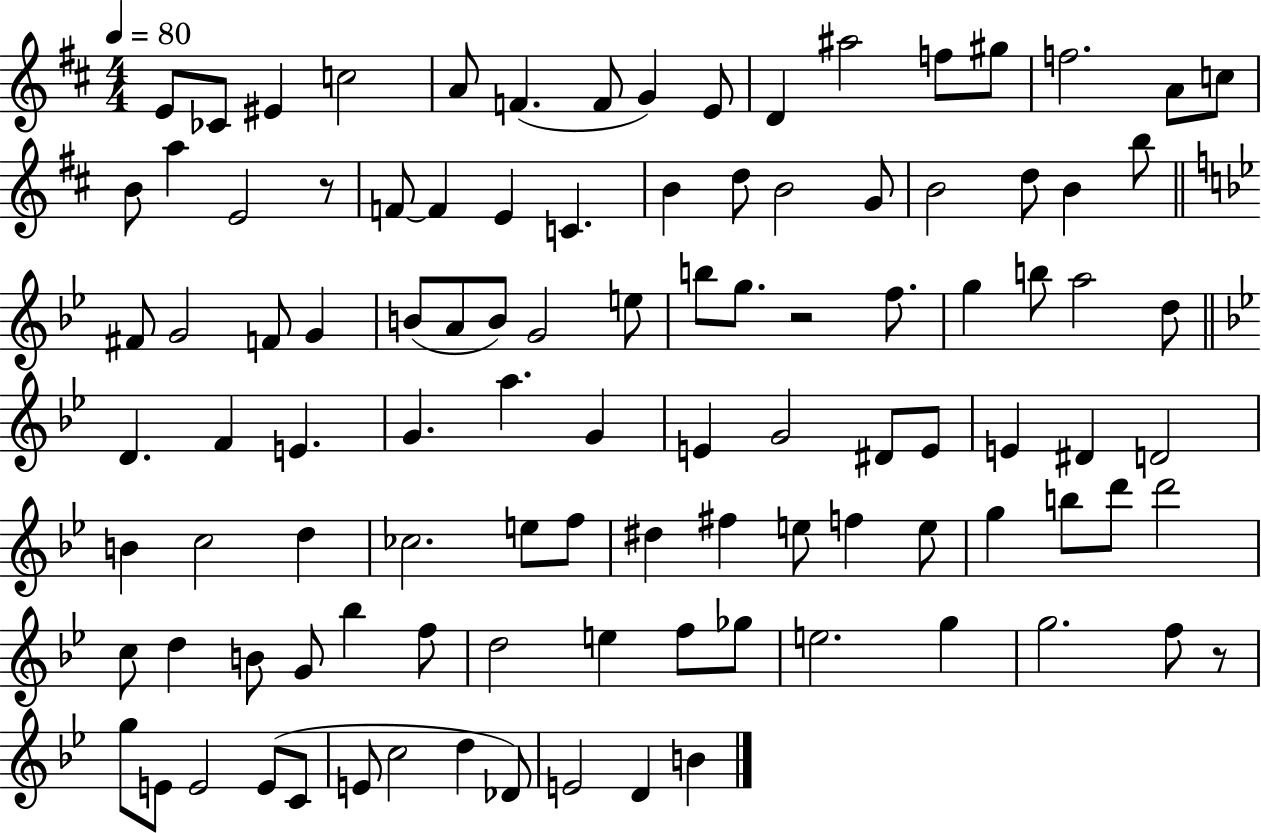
X:1
T:
M:4/4
L:1/8
Q:1/4=80
K:D
E _C ^E2 =c4 | A (=F3 =F G2) E | D2 ^a4 =f ^g | =f6 A =c |
B a2 E4 z | =F- =F2 E2 =C3 | B2 d B4 G | B4 d B2 b ||
K:Gm
^F G4 =F G2 | (=B A =B) G4 =e | =b g3/2 z4 f3/2 | g2 =b a4 d ||
K:Bb
D3 F2 =E3 | G3 a3 G2 | =E2 G4 ^D =E | =E2 ^D2 =D4 |
=B2 c4 d2 | _c6 =e f | ^d2 ^f2 =e =f2 =e | g2 =b d' d'4 |
c d2 =B G _b2 f | d4 =e2 f _g | =e6 g2 | g6 f z |
g =E =E4 (=E C | =E c4 d2 _D) | =E4 D2 =B2 |]